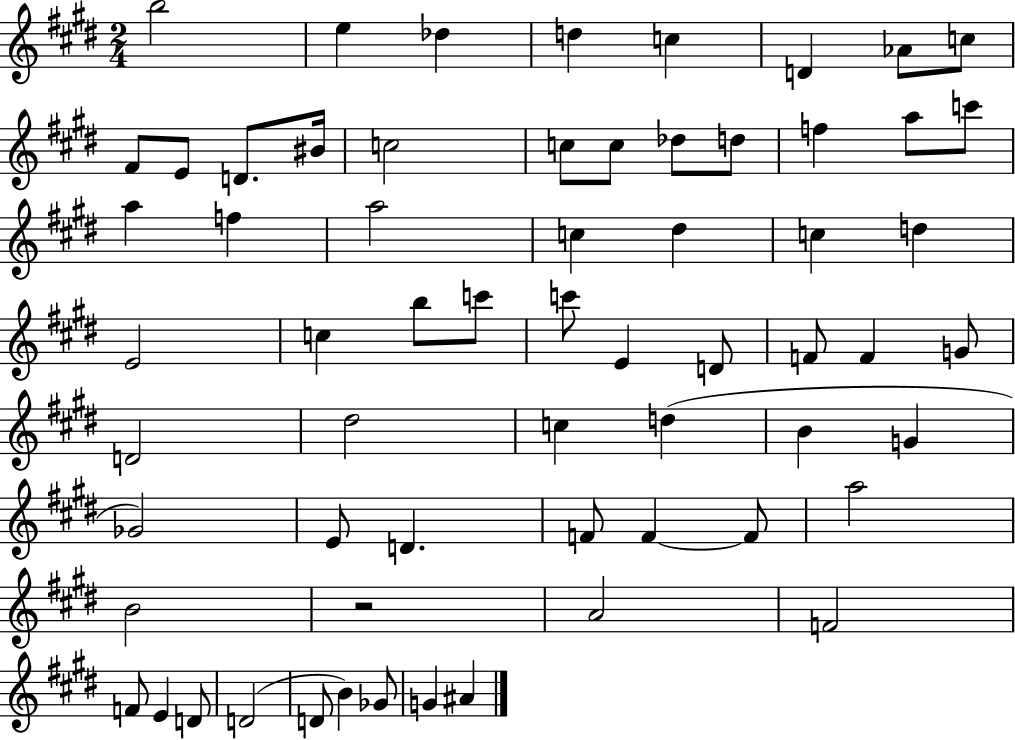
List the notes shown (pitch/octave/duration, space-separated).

B5/h E5/q Db5/q D5/q C5/q D4/q Ab4/e C5/e F#4/e E4/e D4/e. B#4/s C5/h C5/e C5/e Db5/e D5/e F5/q A5/e C6/e A5/q F5/q A5/h C5/q D#5/q C5/q D5/q E4/h C5/q B5/e C6/e C6/e E4/q D4/e F4/e F4/q G4/e D4/h D#5/h C5/q D5/q B4/q G4/q Gb4/h E4/e D4/q. F4/e F4/q F4/e A5/h B4/h R/h A4/h F4/h F4/e E4/q D4/e D4/h D4/e B4/q Gb4/e G4/q A#4/q